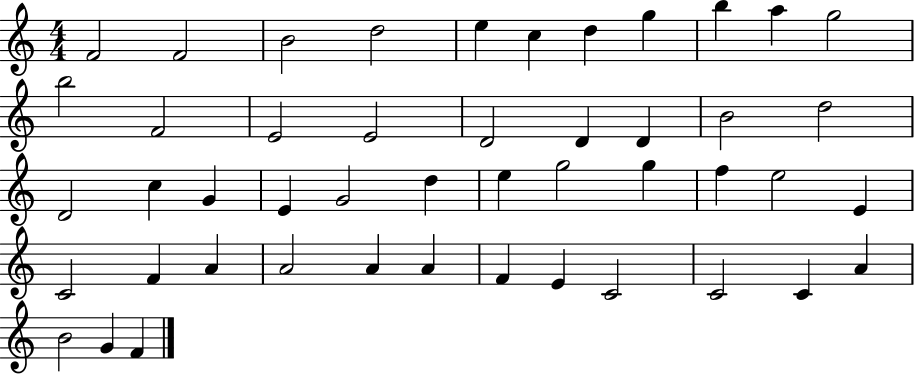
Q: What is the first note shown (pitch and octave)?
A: F4